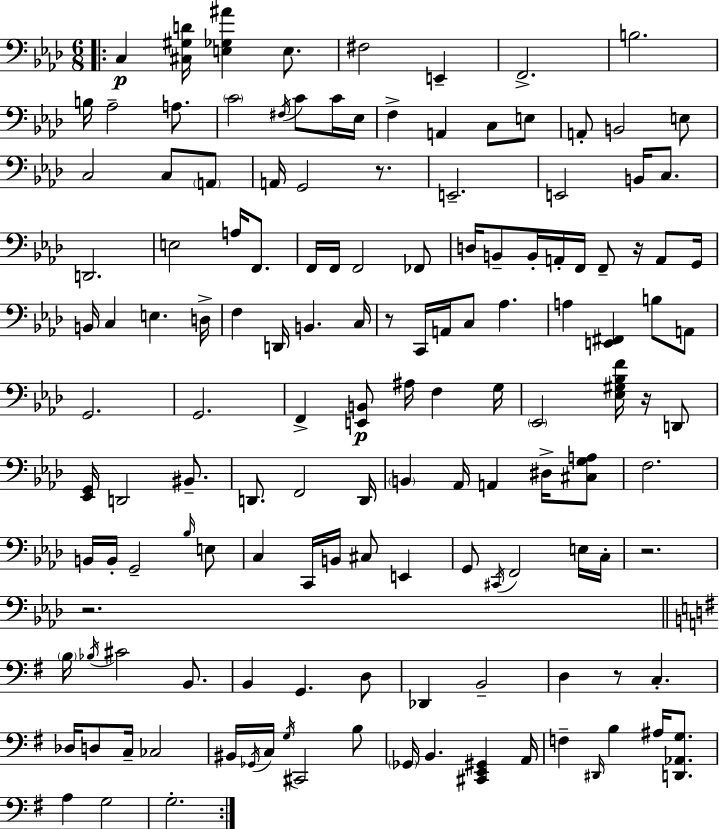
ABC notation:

X:1
T:
M:6/8
L:1/8
K:Fm clef=bass
|: !p!C,2 [^C,^G,=D]/2 [=E,_G,^A]2 =E,3/2 | ^F,4 !tenuto!=E,,2 | !accent!F,,6 | =B,6 |
=B,/2 !tenuto!A,4 =A,3/2 | C4 {/^F,/2} C C/2 E,/2 | !accent!F,2 =A,,2 C, =E, | .=A,, =B,,4 =E, |
C,4 C, =A,, | =A,,/2 G,,4 z3/2 | !tenuto!=E,,6 | =E,,4 =B,,/2 C,3/2 |
=D,,6 | =E,4 =A,/2 F,,3/2 | F,,/2 F,,/2 F,,4 _F,, | =D,/2 !tenuto!=B,, .=B,,/2 .=A,,/2 F,,/2 !tenuto!F,, z/2 =A,, G,,/2 |
=B,,/2 C,2 =E,3 !accent!=D,/2 | F,2 =D,,/2 =B,,3 C,/2 | z C,,/2 =A,,/2 C, _A,3 | =A,2 [=E,,^F,,]2 =B, =A,, |
G,,6 | G,,6 | !accent!F,,2 !p![=E,,=B,,] ^A,/2 F,2 G,/2 | E,,4 [E,^G,B,F]/2 z/2 =D,, |
[E,,G,,]/2 =D,,4 !tenuto!^B,,3/2 | =D,,3/2 F,,4 =D,,/2 | =B,,2 A,,/2 =A,,2 !accent!^D,/2 [^C,G,=A,] | F,6 |
=B,,/2 .=B,,/2 !tenuto!G,,4 {_B,/2} =E, | C,2 C,,/2 =B,,/2 ^C, =E,,2 | G,, {/^C,,/2} F,,4 =E,/2 .=C,/2 | z6 |
z6 ||
K:Em clef=bass
B,/2 {/_B,/2} ^C4 =B,,3/2 | B,,2 G,,3 D, | _D,,2 !tenuto!B,,4 | D,2 z .C,3 |
_D,/2 =D, !tenuto!C,/2 _C,4 | ^B,,/2 {/_G,,/2} C,/2 {/=G,/2} ^C,,4 =B, | _G,,/2 B,,3 [^C,,E,,^G,,]2 A,,/2 | !tenuto!=F,2 {^D,,/2} B,2 ^A,/2 [=D,,_A,,G,]3/2 |
A,2 G,4 | .G,6 :|